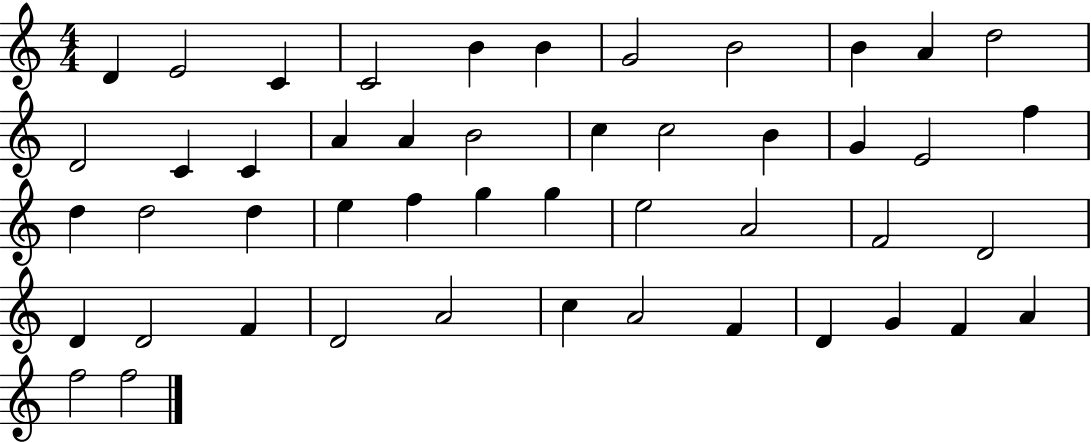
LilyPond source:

{
  \clef treble
  \numericTimeSignature
  \time 4/4
  \key c \major
  d'4 e'2 c'4 | c'2 b'4 b'4 | g'2 b'2 | b'4 a'4 d''2 | \break d'2 c'4 c'4 | a'4 a'4 b'2 | c''4 c''2 b'4 | g'4 e'2 f''4 | \break d''4 d''2 d''4 | e''4 f''4 g''4 g''4 | e''2 a'2 | f'2 d'2 | \break d'4 d'2 f'4 | d'2 a'2 | c''4 a'2 f'4 | d'4 g'4 f'4 a'4 | \break f''2 f''2 | \bar "|."
}